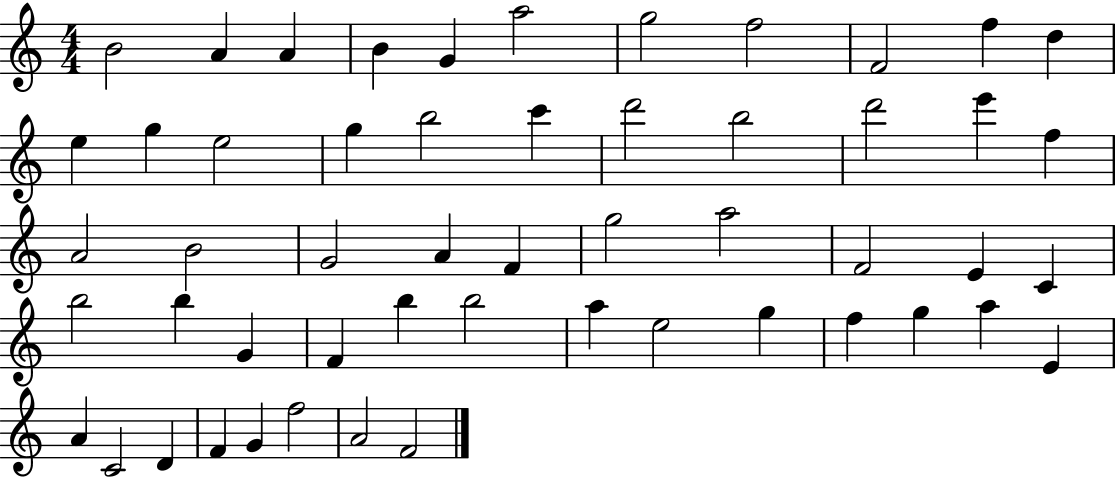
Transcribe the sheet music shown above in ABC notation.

X:1
T:
M:4/4
L:1/8
K:C
B4 A2 A2 | B2 G2 a4 | g4 f4 | F4 f2 d2 |
e2 g2 e4 | g2 b4 c'2 | d'4 b4 | d'4 e'2 f2 |
A4 B4 | G4 A2 F2 | g4 a4 | F4 E2 C2 |
b4 b2 G2 | F2 b2 b4 | a2 e4 g2 | f2 g2 a2 E2 |
A2 C4 D2 | F2 G2 f4 | A4 F4 |]